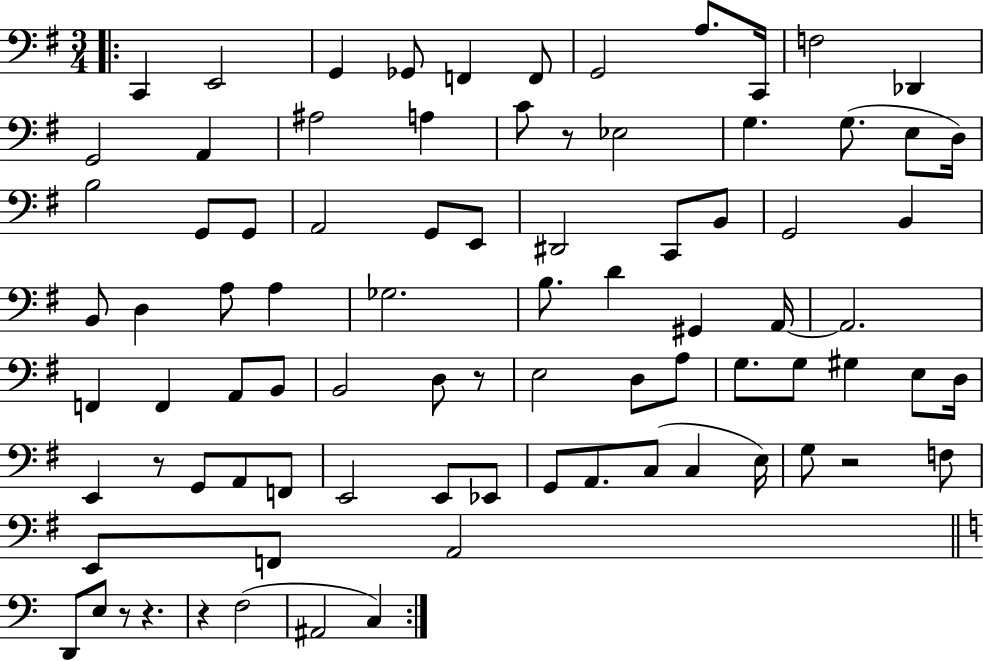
X:1
T:
M:3/4
L:1/8
K:G clef=bass
|: C,,2 E,,4 | G,,2 _G,, =F,,2 =F,, | G,,4 A,3/2 C,,/2 | =F,4 _D,,2 |
G,,4 A,,2 | ^A,4 =A,2 | C z _E,4 | G,3 (G,3/2 E, D,/2) |
B,4 G,, G,, | A,,4 G,, E,, | ^D,,4 C,, B,, | G,,4 B,,2 |
B,, D,2 A, A,2 | _G,6 | B,3/2 D2 ^G,,2 A,,/2- | A,,6 |
=F,,2 =F,,2 A,, B,, | B,,4 D, z | E,4 D, A, | G,3/2 G, ^G,2 E, D,/2 |
E,,2 z G,, A,, =F,, | E,,4 E,, _E,, | G,, A,,3/2 (C, C,2 E,/2) | G, z4 =F, |
E,, =F,, A,,4 ||
K:C clef=bass
D,, E, z z3 | z2 (F,4 | ^A,,4 C,2) :|